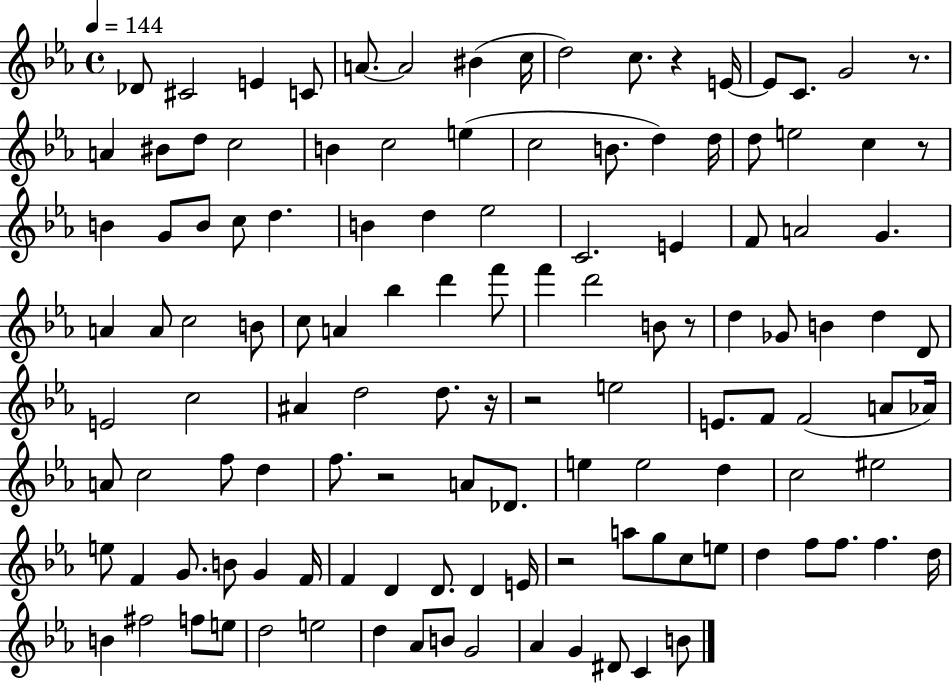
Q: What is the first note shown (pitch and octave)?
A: Db4